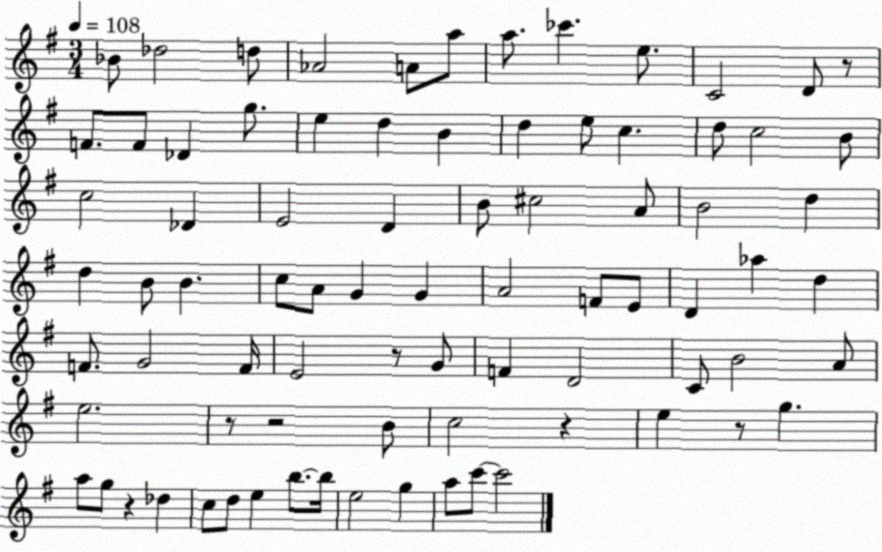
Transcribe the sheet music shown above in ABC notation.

X:1
T:
M:3/4
L:1/8
Q:1/4=108
K:G
_B _d4 =d | _A4 =A =a | a3/2 _c'3 e3/2 | C4 D z |
=F3/2 =F _D2 g3/2 | e2 d2 B2 | d2 e c3 | d c4 B |
c4 _D2 | E4 D2 | B ^c4 A | B4 d2 |
d2 B B3 | c A G2 G2 | A4 =F E | D2 _a2 d2 |
=F3/2 G4 =F/2 | E4 z G | =F2 D4 | C B4 A |
e6 | z z4 B | c4 z2 | e2 z g3 |
a g z2 _d2 | c d e2 b3/2- b/2 | e4 g2 | a c'- c'4 |]